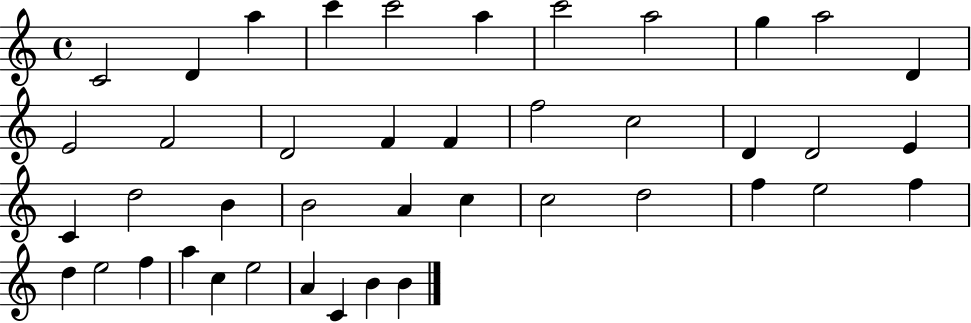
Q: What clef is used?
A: treble